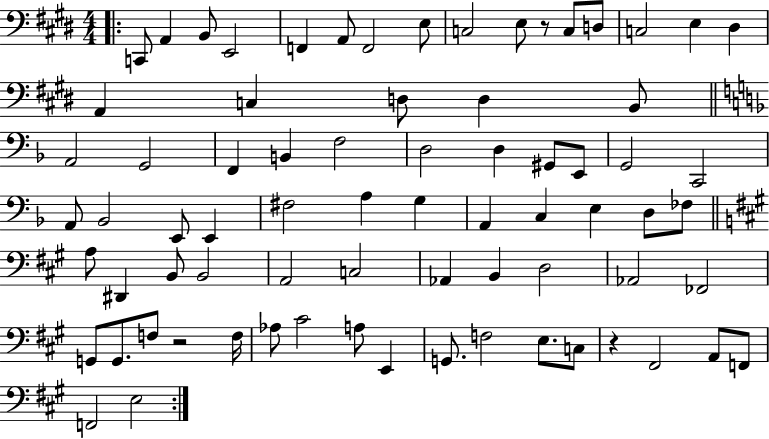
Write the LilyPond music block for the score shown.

{
  \clef bass
  \numericTimeSignature
  \time 4/4
  \key e \major
  \repeat volta 2 { \bar ".|:" c,8 a,4 b,8 e,2 | f,4 a,8 f,2 e8 | c2 e8 r8 c8 d8 | c2 e4 dis4 | \break a,4 c4 d8 d4 b,8 | \bar "||" \break \key f \major a,2 g,2 | f,4 b,4 f2 | d2 d4 gis,8 e,8 | g,2 c,2 | \break a,8 bes,2 e,8 e,4 | fis2 a4 g4 | a,4 c4 e4 d8 fes8 | \bar "||" \break \key a \major a8 dis,4 b,8 b,2 | a,2 c2 | aes,4 b,4 d2 | aes,2 fes,2 | \break g,8 g,8. f8 r2 f16 | aes8 cis'2 a8 e,4 | g,8. f2 e8. c8 | r4 fis,2 a,8 f,8 | \break f,2 e2 | }
}